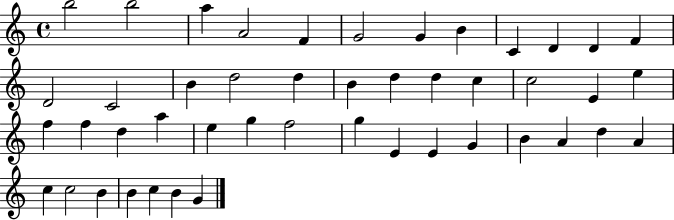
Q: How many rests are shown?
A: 0